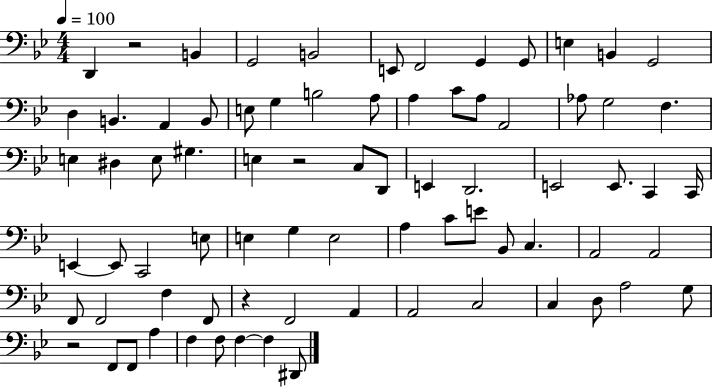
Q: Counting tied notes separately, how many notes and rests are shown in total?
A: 77